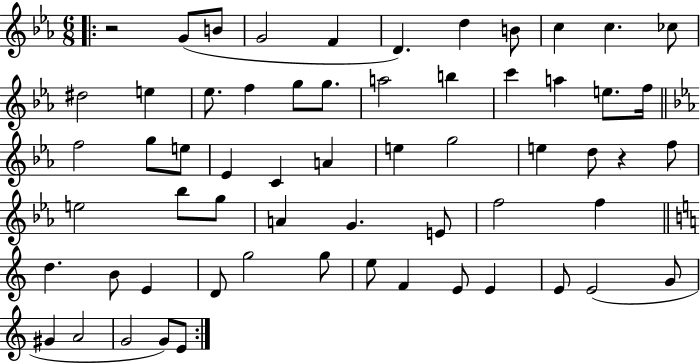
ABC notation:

X:1
T:
M:6/8
L:1/8
K:Eb
|: z4 (G =B | G4 F2 | D3) d2 =B | c2 c3 _c |
^d4 =e2 | e3/2 f2 g g3/2 | =a4 =b2 | c'2 =a2 =e3/2 f/2 ||
K:Cm
f4 g =e | E2 C2 =A2 | =e2 g4 | =e2 d z2 f |
=e4 b g | =A2 G3 =E | f4 f2 ||
K:Am
d3 B E2 | D g4 g | e F2 E E2 | E (E4 G |
^G2 A4 | G4 G) E :|